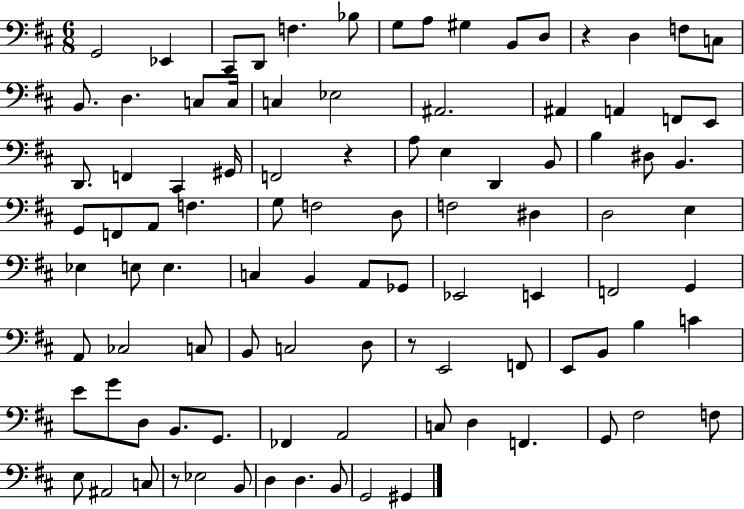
X:1
T:
M:6/8
L:1/8
K:D clef=bass
G,,4 _E,,2 | C,, D,, =F,3 _B, | G, A, ^G,2 B,, D, | z2 D,2 =F, =C, |
B,,3/2 D,3 =C, =C,/2 | =C,2 _E,4 | ^A,,6 | ^A,,2 =A,,2 =F,, E,, |
D,,3/2 =F,,2 C,,2 ^G,,/2 | =F,,4 z2 | A, E,2 D,,2 B,, | B,2 ^D, B,,3 |
G,, =F,, A,, =F,3 | G, =F,4 D, | =F,4 ^D,2 | D,4 E,2 |
_E,2 =E, =E,3 | =C,2 B,,2 A,, _G,, | _E,,4 =E,,2 | =F,,4 G,,2 |
A,, _C,4 =C, | B,, =C,4 D, | z E,,4 =F,, | E,, B,, B,2 =C2 |
E G D, B,,3/2 G,,3/2 | _F,,2 A,,4 | =C, D,2 =F,,3 | G,, F,4 =F, |
E, ^A,,4 =C, | z _E,4 B,, | D,2 D,3 B,, | G,,4 ^G,,2 |]